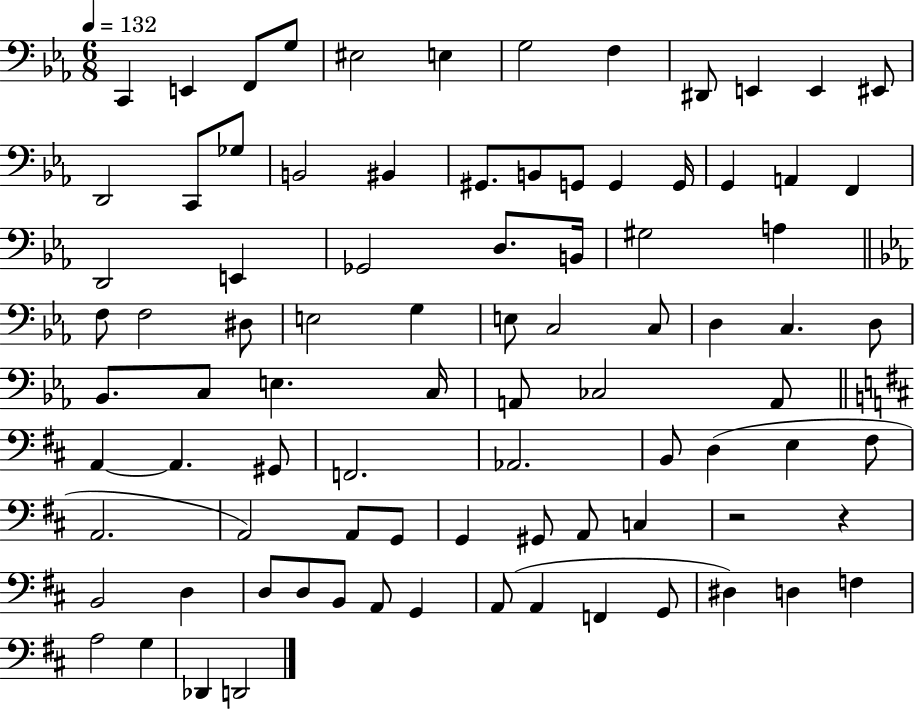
{
  \clef bass
  \numericTimeSignature
  \time 6/8
  \key ees \major
  \tempo 4 = 132
  c,4 e,4 f,8 g8 | eis2 e4 | g2 f4 | dis,8 e,4 e,4 eis,8 | \break d,2 c,8 ges8 | b,2 bis,4 | gis,8. b,8 g,8 g,4 g,16 | g,4 a,4 f,4 | \break d,2 e,4 | ges,2 d8. b,16 | gis2 a4 | \bar "||" \break \key ees \major f8 f2 dis8 | e2 g4 | e8 c2 c8 | d4 c4. d8 | \break bes,8. c8 e4. c16 | a,8 ces2 a,8 | \bar "||" \break \key d \major a,4~ a,4. gis,8 | f,2. | aes,2. | b,8 d4( e4 fis8 | \break a,2. | a,2) a,8 g,8 | g,4 gis,8 a,8 c4 | r2 r4 | \break b,2 d4 | d8 d8 b,8 a,8 g,4 | a,8( a,4 f,4 g,8 | dis4) d4 f4 | \break a2 g4 | des,4 d,2 | \bar "|."
}